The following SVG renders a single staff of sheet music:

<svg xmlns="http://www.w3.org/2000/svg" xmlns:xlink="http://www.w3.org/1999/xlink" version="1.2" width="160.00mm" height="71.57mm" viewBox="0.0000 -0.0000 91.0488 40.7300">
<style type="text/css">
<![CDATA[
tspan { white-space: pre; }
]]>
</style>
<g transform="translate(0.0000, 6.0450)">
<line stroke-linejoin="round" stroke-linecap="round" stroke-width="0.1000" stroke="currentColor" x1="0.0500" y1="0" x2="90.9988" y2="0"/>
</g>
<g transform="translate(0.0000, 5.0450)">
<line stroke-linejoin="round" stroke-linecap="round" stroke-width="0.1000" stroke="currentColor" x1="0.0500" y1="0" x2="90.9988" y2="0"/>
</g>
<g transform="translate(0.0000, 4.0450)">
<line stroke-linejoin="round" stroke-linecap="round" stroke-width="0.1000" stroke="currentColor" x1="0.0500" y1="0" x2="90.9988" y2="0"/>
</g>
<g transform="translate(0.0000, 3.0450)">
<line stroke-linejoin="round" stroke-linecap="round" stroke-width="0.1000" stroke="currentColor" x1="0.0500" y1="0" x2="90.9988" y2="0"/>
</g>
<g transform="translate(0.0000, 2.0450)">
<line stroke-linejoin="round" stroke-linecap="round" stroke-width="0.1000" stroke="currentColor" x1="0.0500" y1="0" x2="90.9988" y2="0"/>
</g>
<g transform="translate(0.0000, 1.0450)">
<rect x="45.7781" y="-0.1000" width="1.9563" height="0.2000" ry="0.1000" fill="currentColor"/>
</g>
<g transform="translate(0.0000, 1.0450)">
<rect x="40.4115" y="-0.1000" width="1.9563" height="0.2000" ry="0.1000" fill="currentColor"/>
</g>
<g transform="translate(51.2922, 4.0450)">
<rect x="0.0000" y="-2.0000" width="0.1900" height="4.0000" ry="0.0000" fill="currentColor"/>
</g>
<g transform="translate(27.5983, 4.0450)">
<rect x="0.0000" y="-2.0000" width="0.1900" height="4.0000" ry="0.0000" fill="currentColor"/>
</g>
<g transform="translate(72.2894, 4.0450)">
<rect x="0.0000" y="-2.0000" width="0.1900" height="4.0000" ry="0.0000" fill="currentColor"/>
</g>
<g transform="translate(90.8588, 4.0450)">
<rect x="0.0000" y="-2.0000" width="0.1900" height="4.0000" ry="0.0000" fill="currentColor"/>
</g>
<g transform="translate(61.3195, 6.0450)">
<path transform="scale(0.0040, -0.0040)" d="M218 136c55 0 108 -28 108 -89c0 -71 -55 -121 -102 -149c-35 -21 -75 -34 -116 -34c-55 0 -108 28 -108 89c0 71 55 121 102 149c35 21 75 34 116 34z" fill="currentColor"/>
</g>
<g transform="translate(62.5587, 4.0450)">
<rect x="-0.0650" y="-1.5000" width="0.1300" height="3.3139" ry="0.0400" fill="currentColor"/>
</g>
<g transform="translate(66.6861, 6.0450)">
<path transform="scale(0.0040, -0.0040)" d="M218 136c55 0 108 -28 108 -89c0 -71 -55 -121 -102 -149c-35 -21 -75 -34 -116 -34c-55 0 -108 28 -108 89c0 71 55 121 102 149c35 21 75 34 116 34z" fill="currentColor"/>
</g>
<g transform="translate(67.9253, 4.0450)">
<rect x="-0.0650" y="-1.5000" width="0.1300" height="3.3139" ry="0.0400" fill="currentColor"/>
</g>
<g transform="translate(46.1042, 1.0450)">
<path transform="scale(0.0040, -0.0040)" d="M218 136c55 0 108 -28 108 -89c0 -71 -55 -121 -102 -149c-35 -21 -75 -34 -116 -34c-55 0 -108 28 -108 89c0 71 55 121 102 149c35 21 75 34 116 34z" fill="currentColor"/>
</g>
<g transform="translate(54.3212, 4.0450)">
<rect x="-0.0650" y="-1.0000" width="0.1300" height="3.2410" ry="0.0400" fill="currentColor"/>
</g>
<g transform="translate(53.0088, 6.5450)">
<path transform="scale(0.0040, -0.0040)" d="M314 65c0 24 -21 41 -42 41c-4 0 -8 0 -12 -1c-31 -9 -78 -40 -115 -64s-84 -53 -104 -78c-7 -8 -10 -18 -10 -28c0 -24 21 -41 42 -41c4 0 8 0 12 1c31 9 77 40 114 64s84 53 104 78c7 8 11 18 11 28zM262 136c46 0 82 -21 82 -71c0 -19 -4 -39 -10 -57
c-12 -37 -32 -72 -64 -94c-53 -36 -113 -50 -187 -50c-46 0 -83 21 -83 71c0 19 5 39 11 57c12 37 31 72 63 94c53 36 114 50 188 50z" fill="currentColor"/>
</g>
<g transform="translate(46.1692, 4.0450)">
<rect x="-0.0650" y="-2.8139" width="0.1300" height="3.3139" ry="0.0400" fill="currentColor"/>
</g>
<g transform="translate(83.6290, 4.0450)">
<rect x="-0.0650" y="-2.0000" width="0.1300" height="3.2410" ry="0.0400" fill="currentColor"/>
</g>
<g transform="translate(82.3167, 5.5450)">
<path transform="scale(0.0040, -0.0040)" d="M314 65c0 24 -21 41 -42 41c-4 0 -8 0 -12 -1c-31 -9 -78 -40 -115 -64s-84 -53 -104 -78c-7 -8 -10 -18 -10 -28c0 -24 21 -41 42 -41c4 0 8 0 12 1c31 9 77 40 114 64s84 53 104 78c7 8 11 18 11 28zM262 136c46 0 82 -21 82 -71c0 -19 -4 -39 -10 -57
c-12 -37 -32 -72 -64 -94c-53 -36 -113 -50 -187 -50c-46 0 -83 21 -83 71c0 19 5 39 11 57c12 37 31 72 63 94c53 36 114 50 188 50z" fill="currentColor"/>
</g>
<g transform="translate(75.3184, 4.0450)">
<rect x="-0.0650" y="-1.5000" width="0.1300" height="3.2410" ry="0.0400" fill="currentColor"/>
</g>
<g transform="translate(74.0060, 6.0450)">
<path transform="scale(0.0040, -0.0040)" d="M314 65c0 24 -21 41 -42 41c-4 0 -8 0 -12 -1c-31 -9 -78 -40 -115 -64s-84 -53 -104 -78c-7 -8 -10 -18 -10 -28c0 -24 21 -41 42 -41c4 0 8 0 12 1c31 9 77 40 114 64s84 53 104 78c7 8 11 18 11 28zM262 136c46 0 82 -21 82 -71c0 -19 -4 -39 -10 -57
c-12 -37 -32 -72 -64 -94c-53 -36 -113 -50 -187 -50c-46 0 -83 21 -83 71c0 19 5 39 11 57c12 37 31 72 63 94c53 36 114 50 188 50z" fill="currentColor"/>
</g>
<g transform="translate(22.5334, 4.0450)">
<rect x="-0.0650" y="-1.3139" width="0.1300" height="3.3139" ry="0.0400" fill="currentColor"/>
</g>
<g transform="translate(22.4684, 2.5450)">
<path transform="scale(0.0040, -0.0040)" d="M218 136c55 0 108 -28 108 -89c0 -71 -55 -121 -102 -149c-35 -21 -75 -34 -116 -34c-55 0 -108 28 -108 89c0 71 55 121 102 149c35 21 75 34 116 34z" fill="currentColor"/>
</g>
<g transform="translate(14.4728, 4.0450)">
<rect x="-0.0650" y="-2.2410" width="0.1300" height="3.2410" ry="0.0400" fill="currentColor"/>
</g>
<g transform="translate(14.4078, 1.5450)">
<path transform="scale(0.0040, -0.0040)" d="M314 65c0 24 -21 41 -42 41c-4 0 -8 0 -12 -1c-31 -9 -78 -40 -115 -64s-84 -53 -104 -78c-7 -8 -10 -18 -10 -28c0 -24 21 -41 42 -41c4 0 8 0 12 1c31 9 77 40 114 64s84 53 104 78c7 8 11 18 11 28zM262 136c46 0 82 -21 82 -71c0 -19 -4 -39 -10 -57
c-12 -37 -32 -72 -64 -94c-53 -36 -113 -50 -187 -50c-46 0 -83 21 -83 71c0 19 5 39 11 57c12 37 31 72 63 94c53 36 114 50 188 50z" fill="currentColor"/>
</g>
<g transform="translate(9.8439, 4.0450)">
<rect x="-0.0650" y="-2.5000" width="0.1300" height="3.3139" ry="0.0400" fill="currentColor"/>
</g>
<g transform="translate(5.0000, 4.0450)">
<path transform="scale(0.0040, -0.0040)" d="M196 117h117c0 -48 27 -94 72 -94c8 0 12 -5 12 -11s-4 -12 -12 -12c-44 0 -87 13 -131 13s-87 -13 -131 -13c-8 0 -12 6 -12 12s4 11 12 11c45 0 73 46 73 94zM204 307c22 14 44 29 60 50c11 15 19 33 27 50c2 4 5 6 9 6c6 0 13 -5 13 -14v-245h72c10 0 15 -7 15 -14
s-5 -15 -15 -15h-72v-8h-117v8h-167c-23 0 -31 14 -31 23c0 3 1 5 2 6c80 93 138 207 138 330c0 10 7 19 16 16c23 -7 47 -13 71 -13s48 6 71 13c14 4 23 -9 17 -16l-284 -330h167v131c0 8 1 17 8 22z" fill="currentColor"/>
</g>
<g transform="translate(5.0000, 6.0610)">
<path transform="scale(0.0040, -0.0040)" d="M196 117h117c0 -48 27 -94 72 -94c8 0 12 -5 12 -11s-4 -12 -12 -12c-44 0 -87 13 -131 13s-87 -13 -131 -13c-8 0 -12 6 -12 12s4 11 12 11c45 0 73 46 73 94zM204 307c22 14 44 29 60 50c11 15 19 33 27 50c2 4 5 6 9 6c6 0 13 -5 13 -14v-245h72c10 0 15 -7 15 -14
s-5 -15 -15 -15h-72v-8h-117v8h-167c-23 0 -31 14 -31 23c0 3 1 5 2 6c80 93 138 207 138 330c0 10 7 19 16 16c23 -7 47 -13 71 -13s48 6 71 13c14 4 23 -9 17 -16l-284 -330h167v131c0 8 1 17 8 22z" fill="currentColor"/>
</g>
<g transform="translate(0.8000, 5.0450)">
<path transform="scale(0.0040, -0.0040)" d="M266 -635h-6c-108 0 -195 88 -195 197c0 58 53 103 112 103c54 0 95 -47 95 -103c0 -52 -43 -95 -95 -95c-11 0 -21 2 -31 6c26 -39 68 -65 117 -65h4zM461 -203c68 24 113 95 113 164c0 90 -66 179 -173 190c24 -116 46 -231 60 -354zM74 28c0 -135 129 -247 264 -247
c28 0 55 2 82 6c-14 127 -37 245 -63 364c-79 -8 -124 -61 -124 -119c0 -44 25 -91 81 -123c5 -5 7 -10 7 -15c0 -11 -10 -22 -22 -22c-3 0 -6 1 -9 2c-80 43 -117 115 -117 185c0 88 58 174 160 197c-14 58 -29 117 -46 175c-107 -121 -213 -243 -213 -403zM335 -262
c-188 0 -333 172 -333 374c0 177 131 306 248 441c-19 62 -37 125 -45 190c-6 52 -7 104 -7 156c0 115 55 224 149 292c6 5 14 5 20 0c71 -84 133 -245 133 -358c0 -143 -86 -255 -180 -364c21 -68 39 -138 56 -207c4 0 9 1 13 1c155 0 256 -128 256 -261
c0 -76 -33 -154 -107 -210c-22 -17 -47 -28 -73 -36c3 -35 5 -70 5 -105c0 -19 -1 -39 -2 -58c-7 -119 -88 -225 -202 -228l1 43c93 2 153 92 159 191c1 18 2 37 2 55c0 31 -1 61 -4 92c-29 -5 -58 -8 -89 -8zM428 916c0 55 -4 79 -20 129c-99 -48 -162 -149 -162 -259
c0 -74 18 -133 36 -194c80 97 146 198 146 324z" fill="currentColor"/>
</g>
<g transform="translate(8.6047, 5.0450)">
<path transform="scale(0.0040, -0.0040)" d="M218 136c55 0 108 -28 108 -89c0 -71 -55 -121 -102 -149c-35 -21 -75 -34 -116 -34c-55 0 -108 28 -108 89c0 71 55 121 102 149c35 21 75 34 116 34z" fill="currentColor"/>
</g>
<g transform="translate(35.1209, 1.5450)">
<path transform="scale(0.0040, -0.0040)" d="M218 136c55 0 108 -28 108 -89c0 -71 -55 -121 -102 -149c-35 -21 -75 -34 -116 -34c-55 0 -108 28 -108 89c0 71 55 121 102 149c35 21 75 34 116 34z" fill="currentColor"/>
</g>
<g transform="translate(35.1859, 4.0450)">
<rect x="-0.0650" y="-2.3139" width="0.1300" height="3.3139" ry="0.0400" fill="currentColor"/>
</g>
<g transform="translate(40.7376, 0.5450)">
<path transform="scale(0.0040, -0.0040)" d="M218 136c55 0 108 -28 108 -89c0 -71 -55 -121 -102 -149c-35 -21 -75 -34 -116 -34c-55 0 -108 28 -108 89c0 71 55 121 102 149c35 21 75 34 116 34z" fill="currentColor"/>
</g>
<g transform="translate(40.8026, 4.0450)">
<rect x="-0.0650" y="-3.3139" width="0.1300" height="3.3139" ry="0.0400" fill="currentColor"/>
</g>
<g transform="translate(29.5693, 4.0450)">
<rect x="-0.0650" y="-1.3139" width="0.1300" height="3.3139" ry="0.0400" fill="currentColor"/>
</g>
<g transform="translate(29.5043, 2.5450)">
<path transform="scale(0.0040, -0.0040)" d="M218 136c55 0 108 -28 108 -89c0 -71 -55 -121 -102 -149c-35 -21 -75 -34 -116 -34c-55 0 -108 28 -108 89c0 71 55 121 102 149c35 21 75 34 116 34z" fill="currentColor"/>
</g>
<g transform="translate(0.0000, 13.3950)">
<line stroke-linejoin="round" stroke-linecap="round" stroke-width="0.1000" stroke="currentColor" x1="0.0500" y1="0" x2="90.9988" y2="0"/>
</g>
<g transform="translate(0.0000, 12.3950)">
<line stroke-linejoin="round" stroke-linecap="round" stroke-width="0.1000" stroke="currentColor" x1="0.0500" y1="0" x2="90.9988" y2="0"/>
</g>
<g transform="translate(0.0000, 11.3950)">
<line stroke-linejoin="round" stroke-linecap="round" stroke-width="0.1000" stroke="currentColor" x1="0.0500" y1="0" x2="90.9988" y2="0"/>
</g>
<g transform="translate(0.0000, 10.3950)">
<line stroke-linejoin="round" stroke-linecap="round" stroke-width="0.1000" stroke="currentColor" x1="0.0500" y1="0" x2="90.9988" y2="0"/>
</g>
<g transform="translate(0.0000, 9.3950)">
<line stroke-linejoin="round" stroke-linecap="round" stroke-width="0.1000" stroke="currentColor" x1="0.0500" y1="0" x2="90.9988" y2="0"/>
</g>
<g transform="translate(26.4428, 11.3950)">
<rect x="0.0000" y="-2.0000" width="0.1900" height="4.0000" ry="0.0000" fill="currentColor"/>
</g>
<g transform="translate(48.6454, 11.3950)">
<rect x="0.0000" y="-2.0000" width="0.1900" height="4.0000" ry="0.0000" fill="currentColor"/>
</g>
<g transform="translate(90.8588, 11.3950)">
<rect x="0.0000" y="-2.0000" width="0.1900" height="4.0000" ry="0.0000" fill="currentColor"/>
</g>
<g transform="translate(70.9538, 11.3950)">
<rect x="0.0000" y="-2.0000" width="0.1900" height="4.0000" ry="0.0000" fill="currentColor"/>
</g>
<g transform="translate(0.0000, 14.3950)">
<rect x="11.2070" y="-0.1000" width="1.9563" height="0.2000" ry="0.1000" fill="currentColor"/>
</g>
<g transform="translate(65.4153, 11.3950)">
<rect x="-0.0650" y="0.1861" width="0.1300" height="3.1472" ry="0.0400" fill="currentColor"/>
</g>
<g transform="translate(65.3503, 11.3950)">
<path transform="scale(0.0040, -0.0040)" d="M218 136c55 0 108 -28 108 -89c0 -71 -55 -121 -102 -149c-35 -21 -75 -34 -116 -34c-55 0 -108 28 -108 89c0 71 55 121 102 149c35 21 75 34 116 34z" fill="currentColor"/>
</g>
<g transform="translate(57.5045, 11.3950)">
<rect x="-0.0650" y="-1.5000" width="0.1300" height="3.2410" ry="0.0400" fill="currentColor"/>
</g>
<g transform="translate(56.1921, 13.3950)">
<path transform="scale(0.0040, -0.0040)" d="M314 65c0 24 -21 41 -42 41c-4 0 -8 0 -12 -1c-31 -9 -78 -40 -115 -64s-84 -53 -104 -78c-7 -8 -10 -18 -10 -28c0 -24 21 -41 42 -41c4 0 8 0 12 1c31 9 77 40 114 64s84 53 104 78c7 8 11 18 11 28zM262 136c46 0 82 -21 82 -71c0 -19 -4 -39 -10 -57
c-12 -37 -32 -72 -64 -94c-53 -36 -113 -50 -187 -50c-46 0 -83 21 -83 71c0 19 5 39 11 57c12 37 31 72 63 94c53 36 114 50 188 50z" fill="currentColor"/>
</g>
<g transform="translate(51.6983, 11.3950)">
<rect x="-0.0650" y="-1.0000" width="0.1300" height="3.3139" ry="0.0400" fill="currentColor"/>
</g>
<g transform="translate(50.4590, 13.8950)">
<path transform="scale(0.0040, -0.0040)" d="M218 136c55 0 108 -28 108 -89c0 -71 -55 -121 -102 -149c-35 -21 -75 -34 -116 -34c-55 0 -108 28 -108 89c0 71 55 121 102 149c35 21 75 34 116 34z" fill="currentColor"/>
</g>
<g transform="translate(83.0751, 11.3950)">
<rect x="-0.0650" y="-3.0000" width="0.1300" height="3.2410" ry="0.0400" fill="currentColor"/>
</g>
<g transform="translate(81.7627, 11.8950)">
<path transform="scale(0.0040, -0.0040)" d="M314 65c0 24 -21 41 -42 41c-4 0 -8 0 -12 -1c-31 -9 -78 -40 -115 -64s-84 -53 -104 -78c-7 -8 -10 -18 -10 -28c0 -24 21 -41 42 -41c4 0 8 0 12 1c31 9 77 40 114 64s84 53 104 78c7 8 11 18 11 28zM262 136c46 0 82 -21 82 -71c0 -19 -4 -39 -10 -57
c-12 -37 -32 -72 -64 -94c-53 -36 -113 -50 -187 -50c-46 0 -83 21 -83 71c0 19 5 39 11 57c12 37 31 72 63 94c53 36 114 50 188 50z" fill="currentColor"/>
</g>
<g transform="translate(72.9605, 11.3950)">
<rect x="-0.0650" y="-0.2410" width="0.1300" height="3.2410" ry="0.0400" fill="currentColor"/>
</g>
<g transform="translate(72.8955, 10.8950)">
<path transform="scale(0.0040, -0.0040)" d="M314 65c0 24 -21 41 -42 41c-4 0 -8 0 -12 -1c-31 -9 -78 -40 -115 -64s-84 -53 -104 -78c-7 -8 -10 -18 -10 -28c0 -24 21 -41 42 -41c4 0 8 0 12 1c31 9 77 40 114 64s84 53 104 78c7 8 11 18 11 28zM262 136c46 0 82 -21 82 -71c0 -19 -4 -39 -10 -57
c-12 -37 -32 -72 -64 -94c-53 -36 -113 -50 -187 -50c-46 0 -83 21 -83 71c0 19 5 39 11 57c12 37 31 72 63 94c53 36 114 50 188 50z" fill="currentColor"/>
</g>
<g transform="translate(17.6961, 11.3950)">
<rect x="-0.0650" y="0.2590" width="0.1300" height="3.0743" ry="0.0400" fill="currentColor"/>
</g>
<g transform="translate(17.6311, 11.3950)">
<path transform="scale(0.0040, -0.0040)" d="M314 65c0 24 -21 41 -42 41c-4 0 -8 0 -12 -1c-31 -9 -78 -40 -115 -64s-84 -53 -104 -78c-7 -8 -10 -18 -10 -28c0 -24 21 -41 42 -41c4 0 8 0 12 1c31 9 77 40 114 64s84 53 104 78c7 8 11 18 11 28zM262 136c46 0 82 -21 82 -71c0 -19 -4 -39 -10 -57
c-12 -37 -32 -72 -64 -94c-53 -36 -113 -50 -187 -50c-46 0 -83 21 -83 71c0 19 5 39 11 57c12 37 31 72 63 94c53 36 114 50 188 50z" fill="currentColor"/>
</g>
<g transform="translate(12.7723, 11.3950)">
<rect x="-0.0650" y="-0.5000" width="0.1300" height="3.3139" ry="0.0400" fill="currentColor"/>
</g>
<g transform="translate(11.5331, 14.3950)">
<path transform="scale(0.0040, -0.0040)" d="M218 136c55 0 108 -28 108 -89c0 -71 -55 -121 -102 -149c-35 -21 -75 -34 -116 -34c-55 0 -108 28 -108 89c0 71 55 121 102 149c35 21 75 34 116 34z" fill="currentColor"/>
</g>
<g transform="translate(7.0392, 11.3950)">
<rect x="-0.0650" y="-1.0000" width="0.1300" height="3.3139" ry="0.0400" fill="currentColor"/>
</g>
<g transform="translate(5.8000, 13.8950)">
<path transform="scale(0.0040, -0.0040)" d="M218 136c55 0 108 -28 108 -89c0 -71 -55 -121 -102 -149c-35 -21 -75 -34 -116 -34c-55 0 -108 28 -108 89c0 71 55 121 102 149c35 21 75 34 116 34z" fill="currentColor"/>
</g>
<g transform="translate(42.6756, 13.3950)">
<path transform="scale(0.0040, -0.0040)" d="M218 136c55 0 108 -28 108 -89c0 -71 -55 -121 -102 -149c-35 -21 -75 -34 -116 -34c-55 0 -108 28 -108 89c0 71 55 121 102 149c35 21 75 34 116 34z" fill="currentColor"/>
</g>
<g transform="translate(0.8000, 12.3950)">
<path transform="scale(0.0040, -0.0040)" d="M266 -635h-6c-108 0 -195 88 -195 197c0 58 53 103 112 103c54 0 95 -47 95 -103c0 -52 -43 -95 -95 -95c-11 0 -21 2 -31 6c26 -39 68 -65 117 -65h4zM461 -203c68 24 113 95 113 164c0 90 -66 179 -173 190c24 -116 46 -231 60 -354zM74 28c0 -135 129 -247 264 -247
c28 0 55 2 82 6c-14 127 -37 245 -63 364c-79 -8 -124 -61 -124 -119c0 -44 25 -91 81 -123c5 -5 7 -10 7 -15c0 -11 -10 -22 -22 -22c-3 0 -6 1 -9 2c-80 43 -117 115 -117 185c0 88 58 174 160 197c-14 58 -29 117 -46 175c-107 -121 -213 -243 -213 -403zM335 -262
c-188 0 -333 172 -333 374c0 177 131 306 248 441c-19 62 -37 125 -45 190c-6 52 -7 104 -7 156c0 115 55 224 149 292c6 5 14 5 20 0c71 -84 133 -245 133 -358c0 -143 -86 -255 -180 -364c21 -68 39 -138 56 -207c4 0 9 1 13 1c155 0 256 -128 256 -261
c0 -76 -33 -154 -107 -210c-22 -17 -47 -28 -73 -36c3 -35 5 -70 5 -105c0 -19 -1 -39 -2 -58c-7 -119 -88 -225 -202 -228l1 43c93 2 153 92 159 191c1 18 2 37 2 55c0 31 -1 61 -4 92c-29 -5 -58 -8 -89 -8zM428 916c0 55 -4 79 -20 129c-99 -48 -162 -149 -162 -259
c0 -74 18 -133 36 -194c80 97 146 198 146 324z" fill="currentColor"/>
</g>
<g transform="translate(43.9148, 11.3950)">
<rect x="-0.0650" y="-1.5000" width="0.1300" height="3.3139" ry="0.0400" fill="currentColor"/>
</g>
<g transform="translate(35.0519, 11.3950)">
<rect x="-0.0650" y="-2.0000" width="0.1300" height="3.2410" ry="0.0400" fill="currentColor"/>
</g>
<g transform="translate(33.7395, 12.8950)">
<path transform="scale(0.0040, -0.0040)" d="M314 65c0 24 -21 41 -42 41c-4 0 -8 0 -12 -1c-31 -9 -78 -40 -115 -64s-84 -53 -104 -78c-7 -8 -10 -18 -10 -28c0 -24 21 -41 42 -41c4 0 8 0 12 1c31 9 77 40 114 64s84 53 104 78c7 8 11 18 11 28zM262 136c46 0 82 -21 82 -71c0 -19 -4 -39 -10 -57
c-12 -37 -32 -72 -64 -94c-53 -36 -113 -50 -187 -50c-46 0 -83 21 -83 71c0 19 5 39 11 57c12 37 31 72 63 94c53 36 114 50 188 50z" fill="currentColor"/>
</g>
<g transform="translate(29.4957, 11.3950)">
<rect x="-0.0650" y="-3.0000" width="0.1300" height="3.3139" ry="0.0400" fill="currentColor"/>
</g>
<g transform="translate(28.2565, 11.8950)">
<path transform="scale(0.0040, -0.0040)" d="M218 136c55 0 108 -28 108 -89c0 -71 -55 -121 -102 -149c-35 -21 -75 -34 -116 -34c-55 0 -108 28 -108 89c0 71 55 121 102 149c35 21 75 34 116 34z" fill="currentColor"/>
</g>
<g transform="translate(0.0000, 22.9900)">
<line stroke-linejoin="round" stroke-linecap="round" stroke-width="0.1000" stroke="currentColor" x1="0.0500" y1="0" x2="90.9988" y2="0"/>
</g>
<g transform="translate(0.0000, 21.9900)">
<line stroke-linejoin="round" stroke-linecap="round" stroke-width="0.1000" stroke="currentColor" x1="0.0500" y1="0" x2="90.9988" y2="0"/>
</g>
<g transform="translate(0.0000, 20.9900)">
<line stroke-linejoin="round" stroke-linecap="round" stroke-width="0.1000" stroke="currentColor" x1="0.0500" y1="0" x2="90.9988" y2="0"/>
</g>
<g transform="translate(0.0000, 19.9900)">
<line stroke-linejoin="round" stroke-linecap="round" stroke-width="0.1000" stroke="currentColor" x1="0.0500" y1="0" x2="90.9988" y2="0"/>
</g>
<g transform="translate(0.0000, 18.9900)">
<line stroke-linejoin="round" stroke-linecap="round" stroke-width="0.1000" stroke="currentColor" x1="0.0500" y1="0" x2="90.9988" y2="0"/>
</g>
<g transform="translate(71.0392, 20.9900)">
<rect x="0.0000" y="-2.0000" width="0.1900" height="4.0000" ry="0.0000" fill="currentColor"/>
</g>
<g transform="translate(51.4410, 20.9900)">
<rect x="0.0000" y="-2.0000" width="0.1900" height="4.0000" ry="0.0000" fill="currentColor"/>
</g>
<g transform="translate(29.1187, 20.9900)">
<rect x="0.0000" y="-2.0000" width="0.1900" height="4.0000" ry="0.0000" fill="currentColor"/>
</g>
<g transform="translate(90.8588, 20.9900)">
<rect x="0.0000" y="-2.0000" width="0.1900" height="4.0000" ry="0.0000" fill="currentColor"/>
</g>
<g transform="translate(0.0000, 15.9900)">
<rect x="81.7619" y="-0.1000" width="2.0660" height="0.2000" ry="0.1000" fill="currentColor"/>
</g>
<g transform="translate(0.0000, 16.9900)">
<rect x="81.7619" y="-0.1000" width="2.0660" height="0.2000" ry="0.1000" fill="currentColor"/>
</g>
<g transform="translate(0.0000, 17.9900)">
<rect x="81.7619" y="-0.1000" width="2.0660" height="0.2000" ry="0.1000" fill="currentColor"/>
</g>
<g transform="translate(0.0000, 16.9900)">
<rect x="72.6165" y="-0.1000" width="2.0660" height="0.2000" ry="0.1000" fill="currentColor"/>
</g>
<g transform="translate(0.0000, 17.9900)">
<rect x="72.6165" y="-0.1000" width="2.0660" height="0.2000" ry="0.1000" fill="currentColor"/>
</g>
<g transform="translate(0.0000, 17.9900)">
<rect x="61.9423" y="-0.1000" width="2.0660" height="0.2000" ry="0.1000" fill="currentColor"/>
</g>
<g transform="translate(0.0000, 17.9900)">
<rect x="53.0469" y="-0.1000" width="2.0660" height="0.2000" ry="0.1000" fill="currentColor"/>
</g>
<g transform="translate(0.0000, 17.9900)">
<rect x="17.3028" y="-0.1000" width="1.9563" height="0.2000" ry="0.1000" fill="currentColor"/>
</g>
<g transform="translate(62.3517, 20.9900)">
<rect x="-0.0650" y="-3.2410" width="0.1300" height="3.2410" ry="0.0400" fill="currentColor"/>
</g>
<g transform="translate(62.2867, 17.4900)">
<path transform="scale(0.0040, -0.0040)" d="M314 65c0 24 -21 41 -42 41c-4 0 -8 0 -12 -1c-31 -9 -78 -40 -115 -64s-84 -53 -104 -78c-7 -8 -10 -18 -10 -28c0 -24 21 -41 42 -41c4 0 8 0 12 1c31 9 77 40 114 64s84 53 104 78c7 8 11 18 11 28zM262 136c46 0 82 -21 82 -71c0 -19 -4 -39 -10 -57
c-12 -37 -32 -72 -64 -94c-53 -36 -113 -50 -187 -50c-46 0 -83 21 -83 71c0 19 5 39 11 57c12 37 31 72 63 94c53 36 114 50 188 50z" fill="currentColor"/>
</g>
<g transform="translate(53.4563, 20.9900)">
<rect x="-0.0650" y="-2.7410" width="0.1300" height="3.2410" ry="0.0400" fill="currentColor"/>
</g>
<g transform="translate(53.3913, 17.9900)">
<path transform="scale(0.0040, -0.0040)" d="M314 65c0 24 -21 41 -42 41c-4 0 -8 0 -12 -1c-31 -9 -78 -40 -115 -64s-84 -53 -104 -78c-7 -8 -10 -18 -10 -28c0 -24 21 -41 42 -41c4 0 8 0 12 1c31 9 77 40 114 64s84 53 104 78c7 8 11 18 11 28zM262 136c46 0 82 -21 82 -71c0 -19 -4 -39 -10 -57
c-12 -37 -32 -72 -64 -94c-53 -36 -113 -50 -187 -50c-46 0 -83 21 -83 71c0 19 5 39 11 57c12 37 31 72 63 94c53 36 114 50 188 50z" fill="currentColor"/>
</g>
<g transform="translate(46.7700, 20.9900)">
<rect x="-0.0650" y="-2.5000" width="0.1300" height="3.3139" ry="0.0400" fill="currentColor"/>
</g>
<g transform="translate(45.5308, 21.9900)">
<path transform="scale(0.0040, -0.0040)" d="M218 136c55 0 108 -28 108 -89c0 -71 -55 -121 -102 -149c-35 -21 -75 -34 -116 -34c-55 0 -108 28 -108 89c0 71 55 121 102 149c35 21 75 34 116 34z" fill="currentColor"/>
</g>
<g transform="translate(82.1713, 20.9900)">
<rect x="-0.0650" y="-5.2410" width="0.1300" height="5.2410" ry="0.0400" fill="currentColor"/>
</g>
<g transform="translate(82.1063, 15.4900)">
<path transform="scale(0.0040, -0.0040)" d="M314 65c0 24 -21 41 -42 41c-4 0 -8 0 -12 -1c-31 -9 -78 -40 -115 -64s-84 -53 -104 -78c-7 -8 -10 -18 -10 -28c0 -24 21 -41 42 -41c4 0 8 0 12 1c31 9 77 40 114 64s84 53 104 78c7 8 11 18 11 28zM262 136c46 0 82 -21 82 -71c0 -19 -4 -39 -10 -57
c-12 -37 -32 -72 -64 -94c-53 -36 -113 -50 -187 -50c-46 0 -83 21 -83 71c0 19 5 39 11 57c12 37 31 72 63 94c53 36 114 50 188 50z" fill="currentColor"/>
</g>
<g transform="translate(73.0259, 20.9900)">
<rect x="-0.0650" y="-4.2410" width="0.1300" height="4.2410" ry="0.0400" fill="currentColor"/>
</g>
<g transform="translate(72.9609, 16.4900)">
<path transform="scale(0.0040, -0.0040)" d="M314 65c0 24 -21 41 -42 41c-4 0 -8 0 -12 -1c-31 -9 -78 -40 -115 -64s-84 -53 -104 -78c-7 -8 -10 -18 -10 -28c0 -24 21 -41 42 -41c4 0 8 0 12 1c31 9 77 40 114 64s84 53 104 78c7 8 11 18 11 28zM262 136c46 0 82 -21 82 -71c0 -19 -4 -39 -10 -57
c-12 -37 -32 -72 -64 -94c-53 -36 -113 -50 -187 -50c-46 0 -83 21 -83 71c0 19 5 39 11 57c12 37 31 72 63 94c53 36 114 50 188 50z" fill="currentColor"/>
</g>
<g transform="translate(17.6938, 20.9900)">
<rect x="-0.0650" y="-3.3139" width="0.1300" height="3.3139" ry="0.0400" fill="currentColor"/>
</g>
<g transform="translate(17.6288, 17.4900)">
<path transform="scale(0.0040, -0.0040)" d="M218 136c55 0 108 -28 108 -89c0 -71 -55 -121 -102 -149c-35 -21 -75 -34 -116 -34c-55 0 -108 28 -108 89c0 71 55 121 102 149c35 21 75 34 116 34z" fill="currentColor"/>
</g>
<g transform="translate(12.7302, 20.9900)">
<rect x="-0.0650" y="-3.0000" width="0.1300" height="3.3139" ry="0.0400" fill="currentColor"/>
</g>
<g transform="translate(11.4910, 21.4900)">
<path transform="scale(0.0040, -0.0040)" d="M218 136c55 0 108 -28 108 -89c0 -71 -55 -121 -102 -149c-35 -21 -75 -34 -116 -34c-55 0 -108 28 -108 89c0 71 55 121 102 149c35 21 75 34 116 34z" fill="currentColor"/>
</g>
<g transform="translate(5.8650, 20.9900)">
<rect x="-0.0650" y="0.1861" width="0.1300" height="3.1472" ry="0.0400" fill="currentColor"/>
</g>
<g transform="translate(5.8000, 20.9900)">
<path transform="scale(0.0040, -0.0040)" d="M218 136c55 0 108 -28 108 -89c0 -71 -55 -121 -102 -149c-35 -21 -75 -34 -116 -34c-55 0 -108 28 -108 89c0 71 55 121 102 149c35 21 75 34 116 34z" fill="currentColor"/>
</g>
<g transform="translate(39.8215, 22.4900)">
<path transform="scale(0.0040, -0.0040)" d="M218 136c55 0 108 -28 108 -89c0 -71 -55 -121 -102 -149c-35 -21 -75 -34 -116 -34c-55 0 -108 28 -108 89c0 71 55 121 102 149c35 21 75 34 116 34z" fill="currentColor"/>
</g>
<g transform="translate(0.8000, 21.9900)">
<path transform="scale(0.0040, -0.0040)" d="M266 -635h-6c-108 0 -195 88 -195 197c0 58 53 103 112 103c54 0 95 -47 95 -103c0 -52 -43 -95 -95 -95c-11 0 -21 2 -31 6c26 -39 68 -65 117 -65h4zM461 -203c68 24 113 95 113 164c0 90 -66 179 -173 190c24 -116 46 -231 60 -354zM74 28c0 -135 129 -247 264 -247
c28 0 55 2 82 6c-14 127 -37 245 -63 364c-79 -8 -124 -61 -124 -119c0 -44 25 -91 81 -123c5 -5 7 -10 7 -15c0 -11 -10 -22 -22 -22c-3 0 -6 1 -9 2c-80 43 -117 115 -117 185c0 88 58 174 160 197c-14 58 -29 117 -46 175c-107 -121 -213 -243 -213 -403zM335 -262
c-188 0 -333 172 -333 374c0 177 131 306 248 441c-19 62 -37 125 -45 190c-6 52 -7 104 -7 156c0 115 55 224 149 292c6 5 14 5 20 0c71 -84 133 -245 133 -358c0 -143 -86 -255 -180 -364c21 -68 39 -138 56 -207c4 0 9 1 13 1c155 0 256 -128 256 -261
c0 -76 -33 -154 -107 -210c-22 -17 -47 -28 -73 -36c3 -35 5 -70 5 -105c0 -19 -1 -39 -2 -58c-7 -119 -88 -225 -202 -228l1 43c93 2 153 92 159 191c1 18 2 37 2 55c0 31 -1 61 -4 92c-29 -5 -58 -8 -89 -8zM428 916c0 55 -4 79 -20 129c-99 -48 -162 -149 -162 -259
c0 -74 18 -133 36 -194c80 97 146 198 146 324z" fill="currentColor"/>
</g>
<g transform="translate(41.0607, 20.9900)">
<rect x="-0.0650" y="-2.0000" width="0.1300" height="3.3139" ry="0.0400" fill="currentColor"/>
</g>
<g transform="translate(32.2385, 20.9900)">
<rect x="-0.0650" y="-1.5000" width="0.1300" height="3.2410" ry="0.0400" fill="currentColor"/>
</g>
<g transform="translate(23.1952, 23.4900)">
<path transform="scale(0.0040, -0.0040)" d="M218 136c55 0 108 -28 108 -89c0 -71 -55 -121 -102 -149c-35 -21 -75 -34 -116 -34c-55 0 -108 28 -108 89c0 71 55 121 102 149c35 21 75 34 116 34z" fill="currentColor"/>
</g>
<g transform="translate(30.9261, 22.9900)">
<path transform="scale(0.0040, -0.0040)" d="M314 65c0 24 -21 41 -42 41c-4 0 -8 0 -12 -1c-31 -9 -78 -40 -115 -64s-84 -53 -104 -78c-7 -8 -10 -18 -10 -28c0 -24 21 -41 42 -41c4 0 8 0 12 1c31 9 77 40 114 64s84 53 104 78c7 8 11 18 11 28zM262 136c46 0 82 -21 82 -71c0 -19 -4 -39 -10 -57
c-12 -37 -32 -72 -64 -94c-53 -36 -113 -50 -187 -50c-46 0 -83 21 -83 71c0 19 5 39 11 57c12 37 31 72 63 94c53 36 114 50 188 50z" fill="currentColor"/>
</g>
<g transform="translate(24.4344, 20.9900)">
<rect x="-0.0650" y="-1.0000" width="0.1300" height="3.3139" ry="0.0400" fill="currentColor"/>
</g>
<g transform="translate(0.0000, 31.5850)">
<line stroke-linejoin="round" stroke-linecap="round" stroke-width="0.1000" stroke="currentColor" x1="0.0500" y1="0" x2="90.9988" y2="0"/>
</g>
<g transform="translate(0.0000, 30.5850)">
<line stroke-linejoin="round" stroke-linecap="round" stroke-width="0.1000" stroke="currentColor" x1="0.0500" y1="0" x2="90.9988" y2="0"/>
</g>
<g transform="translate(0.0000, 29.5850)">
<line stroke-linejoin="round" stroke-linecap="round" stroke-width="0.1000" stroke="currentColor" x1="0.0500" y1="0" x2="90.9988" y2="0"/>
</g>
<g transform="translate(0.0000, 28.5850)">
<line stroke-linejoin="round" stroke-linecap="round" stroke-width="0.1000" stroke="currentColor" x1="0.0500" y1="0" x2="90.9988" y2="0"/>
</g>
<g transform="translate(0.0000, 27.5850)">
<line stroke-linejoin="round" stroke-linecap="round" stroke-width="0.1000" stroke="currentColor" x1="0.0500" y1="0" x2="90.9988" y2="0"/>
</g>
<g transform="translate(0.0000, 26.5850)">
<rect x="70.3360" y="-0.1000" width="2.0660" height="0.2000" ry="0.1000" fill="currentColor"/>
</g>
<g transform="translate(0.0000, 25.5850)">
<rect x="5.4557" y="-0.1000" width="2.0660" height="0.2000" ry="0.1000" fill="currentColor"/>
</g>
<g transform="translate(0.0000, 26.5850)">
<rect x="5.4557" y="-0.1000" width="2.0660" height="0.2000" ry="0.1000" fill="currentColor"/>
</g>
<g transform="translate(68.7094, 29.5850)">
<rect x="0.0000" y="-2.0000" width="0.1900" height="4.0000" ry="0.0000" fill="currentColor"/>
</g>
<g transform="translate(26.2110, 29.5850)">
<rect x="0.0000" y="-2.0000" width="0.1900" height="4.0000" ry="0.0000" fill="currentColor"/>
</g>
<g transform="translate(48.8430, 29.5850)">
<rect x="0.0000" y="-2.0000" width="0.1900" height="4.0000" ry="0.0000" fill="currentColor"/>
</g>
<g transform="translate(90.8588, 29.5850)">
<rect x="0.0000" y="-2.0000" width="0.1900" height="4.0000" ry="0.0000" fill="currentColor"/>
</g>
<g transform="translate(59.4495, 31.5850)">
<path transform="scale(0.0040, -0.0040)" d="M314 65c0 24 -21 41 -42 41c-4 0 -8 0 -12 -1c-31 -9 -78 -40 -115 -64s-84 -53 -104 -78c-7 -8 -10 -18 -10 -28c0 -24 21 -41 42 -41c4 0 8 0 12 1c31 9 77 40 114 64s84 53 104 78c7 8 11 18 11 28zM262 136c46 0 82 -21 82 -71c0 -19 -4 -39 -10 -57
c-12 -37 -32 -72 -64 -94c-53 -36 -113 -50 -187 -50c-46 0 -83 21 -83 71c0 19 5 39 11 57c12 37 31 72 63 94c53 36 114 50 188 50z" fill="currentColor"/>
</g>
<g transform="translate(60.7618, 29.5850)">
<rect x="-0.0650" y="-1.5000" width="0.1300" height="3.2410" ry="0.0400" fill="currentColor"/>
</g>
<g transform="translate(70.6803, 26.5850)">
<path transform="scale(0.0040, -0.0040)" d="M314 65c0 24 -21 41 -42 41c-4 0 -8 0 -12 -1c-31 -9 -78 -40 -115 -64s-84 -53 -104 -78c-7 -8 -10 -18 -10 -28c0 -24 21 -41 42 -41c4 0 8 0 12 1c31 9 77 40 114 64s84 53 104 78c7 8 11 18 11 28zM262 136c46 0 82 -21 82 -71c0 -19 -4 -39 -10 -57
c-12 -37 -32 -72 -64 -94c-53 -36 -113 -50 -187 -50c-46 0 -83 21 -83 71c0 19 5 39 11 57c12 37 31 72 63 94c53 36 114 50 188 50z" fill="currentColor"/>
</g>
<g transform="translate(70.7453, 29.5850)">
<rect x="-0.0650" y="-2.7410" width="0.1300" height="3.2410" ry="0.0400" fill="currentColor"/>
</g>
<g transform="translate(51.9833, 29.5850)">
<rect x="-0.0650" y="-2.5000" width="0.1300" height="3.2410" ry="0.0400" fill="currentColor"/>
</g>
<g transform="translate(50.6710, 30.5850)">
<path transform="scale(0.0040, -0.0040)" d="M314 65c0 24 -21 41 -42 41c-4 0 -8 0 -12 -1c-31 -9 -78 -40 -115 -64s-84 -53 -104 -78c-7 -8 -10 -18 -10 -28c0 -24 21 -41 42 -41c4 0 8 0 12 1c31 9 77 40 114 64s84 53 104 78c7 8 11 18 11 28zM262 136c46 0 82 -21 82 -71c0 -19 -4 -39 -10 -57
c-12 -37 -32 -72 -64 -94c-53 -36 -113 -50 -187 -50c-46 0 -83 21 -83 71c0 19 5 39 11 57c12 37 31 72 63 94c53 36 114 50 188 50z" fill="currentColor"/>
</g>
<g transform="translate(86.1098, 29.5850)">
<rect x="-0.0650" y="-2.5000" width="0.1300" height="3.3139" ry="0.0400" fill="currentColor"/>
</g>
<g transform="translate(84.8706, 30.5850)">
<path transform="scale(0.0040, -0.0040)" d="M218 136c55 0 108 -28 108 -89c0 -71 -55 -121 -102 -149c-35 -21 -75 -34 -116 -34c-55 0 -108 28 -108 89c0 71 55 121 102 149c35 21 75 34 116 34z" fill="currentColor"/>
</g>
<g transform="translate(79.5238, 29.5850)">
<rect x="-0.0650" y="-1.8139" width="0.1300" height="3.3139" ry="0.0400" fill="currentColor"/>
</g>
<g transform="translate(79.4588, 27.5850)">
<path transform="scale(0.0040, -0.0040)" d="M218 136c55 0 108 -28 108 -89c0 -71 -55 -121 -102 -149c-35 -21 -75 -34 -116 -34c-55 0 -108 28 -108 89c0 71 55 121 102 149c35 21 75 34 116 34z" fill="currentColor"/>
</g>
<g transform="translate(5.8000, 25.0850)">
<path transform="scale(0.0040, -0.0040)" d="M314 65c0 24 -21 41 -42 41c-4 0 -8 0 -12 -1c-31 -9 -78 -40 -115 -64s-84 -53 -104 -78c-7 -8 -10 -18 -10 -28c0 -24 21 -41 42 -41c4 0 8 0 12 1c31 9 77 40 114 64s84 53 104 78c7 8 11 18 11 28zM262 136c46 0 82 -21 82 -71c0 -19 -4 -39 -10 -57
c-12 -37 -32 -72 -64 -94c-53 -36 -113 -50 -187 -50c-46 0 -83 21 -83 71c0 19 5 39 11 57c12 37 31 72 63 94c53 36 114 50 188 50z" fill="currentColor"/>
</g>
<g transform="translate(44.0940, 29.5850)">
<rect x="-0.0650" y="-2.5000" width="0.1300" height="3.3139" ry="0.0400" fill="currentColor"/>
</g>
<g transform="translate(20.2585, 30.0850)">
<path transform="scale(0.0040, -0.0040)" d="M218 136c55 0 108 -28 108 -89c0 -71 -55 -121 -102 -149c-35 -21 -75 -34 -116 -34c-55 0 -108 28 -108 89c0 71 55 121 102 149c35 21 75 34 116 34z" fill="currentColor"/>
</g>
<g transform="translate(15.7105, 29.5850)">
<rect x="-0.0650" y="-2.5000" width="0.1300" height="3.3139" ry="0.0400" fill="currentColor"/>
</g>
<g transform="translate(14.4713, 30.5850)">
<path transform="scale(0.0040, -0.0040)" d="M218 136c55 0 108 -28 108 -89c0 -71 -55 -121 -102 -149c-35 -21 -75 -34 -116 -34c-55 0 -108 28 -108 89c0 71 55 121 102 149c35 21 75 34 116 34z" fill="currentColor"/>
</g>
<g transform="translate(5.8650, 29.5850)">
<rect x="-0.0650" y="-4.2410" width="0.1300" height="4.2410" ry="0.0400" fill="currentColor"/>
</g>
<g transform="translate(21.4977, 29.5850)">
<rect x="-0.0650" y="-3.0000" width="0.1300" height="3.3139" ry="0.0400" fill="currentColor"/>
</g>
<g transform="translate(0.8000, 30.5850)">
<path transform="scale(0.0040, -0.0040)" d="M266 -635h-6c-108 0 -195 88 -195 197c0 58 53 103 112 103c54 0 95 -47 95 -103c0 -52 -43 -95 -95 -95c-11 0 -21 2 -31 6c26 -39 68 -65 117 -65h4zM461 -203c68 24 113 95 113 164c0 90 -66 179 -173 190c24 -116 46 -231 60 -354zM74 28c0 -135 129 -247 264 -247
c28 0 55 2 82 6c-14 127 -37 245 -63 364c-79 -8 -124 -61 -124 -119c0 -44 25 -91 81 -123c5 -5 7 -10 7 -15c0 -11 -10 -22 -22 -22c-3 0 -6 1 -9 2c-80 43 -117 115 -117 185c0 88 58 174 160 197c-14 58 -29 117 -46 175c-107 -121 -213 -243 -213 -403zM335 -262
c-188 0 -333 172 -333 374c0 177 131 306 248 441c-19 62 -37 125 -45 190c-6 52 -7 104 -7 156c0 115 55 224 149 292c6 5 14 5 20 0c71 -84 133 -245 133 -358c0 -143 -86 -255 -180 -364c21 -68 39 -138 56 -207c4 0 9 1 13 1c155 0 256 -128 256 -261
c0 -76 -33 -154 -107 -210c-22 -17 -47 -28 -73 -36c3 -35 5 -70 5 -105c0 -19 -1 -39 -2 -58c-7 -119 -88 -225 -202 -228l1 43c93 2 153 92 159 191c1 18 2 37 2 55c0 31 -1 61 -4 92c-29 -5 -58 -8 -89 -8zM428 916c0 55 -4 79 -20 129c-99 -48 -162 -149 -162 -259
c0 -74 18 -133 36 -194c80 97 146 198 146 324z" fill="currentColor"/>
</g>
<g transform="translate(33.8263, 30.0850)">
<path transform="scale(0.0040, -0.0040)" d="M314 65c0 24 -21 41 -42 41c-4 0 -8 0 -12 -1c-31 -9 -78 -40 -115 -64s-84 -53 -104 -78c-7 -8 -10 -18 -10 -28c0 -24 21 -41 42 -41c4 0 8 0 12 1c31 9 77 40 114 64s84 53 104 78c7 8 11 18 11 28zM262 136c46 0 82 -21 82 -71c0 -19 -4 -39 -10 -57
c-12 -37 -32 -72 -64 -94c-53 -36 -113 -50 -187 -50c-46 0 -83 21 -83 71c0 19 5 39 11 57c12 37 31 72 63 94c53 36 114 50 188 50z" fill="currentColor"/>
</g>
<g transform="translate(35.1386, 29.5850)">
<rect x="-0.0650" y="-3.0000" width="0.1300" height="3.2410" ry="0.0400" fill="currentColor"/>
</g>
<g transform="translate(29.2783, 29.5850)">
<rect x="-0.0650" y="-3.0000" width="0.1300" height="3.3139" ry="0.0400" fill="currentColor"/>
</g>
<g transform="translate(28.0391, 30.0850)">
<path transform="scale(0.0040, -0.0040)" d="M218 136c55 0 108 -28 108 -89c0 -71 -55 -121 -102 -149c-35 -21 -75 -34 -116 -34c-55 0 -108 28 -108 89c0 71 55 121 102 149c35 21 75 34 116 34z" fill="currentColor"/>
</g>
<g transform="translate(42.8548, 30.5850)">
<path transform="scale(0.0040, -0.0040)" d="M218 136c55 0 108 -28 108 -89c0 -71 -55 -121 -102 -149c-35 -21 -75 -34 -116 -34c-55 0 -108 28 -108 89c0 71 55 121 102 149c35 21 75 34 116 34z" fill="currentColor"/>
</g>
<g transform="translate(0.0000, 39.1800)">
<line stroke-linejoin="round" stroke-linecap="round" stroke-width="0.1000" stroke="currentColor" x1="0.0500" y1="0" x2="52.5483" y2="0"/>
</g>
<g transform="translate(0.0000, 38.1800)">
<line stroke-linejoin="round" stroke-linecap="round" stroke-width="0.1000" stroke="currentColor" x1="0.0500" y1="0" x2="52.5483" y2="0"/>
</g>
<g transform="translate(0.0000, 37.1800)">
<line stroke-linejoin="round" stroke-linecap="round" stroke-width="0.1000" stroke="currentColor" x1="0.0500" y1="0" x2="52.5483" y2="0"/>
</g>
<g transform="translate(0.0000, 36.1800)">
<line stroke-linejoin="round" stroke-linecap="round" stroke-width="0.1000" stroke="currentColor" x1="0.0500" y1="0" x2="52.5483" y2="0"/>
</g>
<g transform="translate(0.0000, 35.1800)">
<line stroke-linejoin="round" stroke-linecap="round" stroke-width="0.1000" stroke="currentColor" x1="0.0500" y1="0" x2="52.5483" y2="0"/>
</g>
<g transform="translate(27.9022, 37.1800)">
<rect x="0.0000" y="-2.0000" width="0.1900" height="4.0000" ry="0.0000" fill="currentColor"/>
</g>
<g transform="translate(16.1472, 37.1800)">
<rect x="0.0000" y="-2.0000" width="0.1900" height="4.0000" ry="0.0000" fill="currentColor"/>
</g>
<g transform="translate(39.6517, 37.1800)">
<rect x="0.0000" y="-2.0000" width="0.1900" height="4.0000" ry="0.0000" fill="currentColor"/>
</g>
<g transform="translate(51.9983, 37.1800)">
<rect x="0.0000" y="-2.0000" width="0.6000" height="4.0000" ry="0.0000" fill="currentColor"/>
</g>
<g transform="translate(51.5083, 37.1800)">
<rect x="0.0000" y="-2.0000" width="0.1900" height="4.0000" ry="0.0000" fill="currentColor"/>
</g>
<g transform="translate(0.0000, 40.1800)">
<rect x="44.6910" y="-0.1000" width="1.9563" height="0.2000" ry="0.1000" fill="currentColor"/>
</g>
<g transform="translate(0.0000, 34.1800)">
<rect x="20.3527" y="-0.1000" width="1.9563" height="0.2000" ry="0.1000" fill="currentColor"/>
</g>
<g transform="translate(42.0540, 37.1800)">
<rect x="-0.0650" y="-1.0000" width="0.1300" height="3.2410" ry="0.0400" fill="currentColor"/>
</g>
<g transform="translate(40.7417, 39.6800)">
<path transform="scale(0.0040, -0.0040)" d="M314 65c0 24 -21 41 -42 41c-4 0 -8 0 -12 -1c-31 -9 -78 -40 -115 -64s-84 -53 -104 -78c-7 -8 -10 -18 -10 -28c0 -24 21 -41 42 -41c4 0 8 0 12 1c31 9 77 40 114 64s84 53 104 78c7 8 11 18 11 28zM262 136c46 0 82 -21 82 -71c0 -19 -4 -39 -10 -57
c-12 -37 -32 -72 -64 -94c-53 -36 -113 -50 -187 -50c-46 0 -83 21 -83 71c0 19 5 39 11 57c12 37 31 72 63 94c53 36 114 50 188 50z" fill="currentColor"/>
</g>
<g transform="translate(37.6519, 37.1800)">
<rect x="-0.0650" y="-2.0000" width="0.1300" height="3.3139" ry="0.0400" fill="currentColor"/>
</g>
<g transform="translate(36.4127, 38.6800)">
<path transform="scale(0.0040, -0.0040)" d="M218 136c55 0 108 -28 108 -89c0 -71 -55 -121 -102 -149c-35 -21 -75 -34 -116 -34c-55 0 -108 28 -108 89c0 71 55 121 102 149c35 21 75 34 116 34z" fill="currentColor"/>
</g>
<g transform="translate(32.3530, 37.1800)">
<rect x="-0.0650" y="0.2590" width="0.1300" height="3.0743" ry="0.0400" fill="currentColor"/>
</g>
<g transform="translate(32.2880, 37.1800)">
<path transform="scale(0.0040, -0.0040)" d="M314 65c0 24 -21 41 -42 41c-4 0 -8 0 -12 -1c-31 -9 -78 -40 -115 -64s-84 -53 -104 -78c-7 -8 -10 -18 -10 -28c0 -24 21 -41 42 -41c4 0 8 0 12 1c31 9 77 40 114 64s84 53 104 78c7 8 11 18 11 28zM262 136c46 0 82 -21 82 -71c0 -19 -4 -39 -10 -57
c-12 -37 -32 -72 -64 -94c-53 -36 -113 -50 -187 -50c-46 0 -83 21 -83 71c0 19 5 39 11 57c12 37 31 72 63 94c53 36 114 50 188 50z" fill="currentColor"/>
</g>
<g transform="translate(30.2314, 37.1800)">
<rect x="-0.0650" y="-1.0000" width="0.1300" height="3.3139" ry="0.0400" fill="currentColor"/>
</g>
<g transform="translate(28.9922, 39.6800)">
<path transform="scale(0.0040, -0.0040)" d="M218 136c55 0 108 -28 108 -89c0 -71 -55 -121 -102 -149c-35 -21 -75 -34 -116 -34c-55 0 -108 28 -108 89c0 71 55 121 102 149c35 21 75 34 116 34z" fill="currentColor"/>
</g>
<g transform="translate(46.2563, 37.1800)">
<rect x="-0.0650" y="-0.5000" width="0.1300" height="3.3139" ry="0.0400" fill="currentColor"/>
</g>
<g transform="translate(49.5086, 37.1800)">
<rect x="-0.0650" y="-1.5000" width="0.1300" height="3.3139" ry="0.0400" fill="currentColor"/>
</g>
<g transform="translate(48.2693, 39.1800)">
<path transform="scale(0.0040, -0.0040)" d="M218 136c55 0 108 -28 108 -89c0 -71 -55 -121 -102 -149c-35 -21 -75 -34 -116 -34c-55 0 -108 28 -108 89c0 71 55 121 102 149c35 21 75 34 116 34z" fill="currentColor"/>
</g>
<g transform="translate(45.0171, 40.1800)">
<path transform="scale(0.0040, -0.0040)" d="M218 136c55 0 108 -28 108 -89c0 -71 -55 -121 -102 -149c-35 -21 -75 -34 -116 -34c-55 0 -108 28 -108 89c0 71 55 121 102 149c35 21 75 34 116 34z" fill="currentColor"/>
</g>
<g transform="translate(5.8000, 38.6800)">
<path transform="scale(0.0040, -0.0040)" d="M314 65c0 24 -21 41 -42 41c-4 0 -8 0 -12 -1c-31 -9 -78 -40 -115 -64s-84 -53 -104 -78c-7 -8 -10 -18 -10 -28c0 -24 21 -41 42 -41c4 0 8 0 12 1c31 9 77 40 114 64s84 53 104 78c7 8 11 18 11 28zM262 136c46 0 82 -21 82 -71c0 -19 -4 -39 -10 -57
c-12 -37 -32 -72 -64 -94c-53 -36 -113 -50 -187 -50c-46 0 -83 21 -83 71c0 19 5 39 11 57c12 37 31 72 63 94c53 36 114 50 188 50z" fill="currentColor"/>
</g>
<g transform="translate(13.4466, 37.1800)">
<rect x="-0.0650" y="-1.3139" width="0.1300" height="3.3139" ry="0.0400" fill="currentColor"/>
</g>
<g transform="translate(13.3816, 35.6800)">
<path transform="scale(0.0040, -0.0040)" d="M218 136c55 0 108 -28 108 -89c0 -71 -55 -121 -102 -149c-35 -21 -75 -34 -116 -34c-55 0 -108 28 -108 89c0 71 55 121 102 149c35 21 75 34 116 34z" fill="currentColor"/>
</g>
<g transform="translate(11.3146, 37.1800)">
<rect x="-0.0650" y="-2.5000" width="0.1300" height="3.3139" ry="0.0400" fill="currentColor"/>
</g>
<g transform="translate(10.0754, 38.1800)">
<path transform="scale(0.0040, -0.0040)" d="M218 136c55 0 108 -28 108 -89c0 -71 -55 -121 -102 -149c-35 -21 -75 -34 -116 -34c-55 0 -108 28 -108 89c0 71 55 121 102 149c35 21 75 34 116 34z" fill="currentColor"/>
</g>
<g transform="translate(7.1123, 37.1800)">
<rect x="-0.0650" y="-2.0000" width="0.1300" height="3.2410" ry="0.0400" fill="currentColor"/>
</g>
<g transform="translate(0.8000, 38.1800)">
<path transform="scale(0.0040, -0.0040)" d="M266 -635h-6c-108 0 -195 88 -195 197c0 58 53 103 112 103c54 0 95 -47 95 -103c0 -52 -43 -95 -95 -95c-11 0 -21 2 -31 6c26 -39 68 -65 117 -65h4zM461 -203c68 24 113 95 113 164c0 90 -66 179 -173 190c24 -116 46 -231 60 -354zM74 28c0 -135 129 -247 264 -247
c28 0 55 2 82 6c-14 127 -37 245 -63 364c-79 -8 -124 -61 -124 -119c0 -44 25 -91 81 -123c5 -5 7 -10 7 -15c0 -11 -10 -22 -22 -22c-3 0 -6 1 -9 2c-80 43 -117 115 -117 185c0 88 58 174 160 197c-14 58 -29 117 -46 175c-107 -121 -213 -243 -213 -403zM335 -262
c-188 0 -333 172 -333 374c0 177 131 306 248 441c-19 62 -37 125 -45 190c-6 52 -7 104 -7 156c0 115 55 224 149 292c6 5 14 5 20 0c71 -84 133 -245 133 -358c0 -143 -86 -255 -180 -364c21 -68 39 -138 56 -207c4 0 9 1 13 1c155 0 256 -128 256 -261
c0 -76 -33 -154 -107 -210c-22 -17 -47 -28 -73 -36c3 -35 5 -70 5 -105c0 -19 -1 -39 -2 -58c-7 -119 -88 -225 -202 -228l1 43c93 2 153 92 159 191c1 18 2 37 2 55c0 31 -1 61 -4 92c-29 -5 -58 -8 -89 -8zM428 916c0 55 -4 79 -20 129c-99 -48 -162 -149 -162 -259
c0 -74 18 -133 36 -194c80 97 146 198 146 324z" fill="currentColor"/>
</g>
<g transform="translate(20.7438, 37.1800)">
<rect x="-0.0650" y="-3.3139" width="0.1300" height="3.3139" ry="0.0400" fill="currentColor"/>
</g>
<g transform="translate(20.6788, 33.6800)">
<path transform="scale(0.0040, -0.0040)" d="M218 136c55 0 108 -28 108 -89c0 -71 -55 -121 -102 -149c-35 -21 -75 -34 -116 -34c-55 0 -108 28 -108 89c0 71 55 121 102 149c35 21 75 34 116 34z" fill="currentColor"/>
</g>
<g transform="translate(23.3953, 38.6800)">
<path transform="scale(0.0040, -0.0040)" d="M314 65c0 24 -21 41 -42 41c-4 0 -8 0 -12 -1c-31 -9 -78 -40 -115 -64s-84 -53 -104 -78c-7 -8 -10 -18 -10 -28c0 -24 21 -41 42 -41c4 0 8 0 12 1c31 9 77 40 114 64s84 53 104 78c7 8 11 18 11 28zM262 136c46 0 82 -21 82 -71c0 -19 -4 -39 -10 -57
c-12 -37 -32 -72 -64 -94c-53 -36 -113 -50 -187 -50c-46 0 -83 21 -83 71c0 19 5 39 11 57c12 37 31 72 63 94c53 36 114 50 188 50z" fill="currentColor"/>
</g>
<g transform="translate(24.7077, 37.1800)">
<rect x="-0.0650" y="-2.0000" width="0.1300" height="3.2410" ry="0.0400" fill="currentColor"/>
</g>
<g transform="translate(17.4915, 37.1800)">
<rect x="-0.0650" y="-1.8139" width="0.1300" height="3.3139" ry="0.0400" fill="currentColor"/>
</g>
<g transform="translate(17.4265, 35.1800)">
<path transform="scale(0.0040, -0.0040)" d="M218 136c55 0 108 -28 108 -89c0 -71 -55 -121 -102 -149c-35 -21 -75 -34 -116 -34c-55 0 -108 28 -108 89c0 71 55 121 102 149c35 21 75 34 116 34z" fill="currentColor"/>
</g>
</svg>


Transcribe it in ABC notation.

X:1
T:
M:4/4
L:1/8
K:C
G2 g4 e2 | e2 g2 b2 a2 | D4 E2 E2 | E4 F4 |
D2 C2 B4 | A2 F4 E2 | D2 E4 B2 | c4 A4 |
B2 A2 b2 D2 | E4 F2 G2 | a4 b4 | d'4 f'4 |
d'4 G2 A2 | A2 A4 G2 | G4 E4 | a4 f2 G2 |
F4 G2 e2 | f2 b2 F4 | D2 B4 F2 | D4 C2 E2 |]